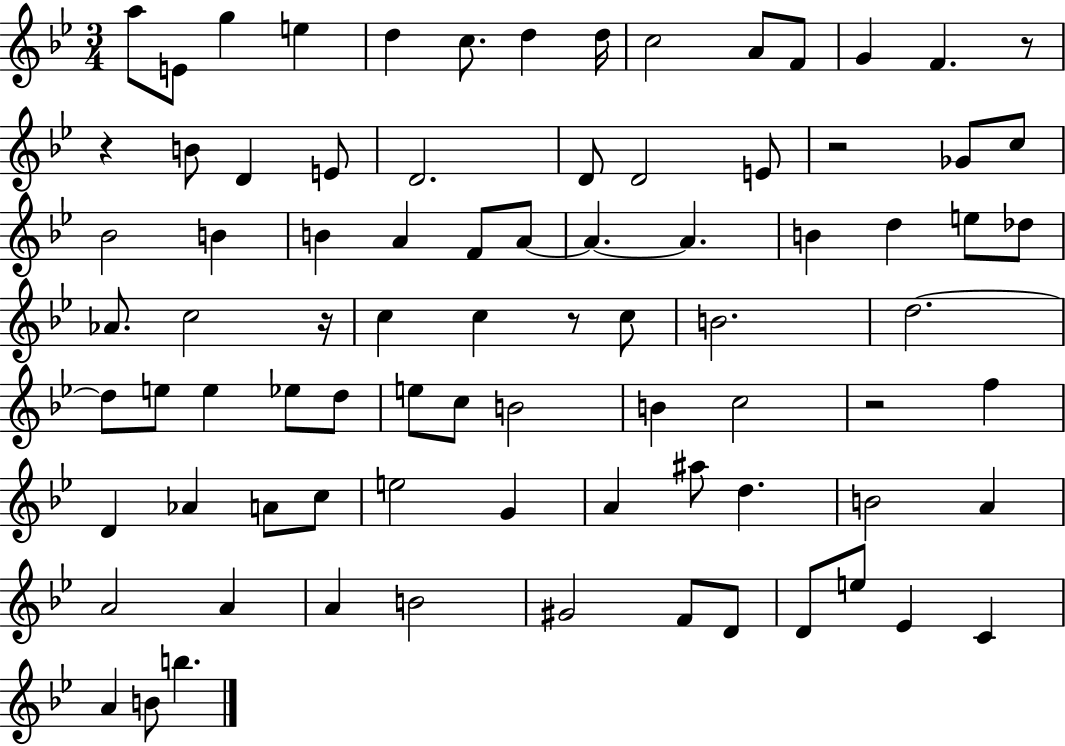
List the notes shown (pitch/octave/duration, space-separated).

A5/e E4/e G5/q E5/q D5/q C5/e. D5/q D5/s C5/h A4/e F4/e G4/q F4/q. R/e R/q B4/e D4/q E4/e D4/h. D4/e D4/h E4/e R/h Gb4/e C5/e Bb4/h B4/q B4/q A4/q F4/e A4/e A4/q. A4/q. B4/q D5/q E5/e Db5/e Ab4/e. C5/h R/s C5/q C5/q R/e C5/e B4/h. D5/h. D5/e E5/e E5/q Eb5/e D5/e E5/e C5/e B4/h B4/q C5/h R/h F5/q D4/q Ab4/q A4/e C5/e E5/h G4/q A4/q A#5/e D5/q. B4/h A4/q A4/h A4/q A4/q B4/h G#4/h F4/e D4/e D4/e E5/e Eb4/q C4/q A4/q B4/e B5/q.